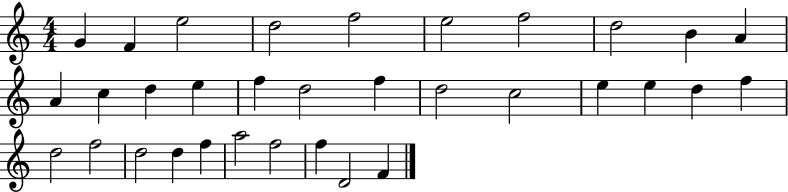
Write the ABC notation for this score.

X:1
T:
M:4/4
L:1/8
K:C
G2 F2 e4 | d4 f4 | e4 f4 | d4 B2 A2 |
A2 c2 d2 e2 | f2 d4 f2 | d4 c4 | e2 e2 d2 f2 |
d4 f4 | d4 d2 f2 | a4 f4 | f2 D4 F2 |]